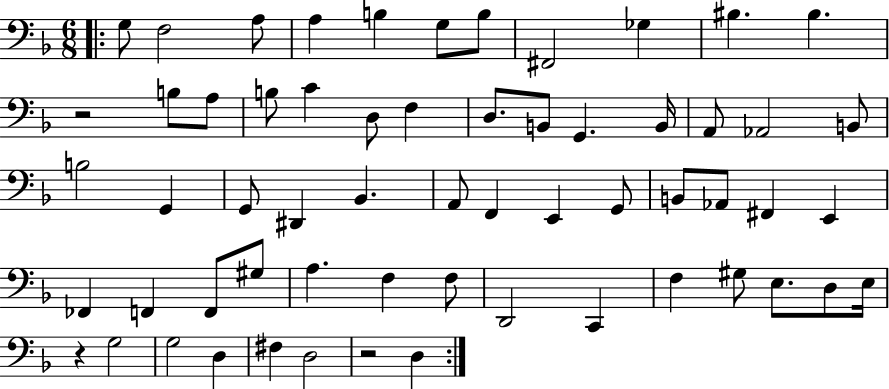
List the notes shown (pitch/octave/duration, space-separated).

G3/e F3/h A3/e A3/q B3/q G3/e B3/e F#2/h Gb3/q B#3/q. B#3/q. R/h B3/e A3/e B3/e C4/q D3/e F3/q D3/e. B2/e G2/q. B2/s A2/e Ab2/h B2/e B3/h G2/q G2/e D#2/q Bb2/q. A2/e F2/q E2/q G2/e B2/e Ab2/e F#2/q E2/q Fb2/q F2/q F2/e G#3/e A3/q. F3/q F3/e D2/h C2/q F3/q G#3/e E3/e. D3/e E3/s R/q G3/h G3/h D3/q F#3/q D3/h R/h D3/q